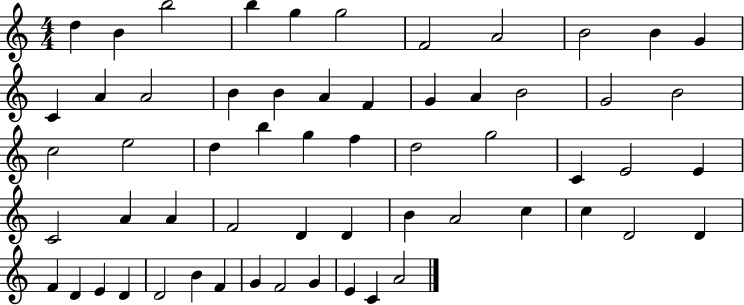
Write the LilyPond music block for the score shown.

{
  \clef treble
  \numericTimeSignature
  \time 4/4
  \key c \major
  d''4 b'4 b''2 | b''4 g''4 g''2 | f'2 a'2 | b'2 b'4 g'4 | \break c'4 a'4 a'2 | b'4 b'4 a'4 f'4 | g'4 a'4 b'2 | g'2 b'2 | \break c''2 e''2 | d''4 b''4 g''4 f''4 | d''2 g''2 | c'4 e'2 e'4 | \break c'2 a'4 a'4 | f'2 d'4 d'4 | b'4 a'2 c''4 | c''4 d'2 d'4 | \break f'4 d'4 e'4 d'4 | d'2 b'4 f'4 | g'4 f'2 g'4 | e'4 c'4 a'2 | \break \bar "|."
}